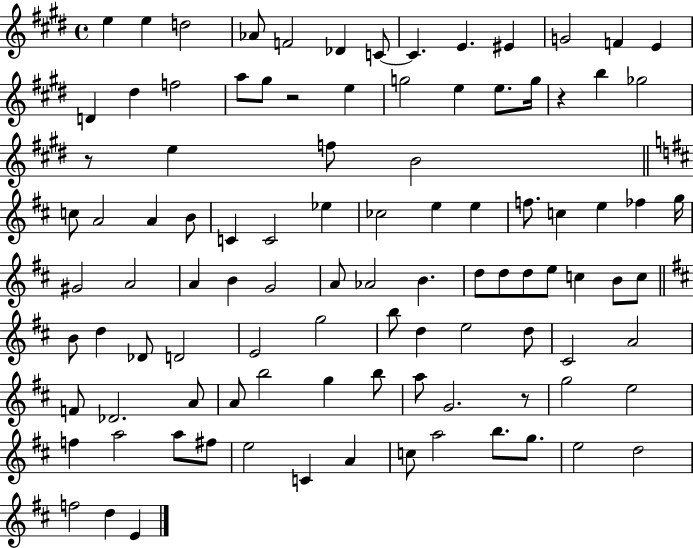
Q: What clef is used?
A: treble